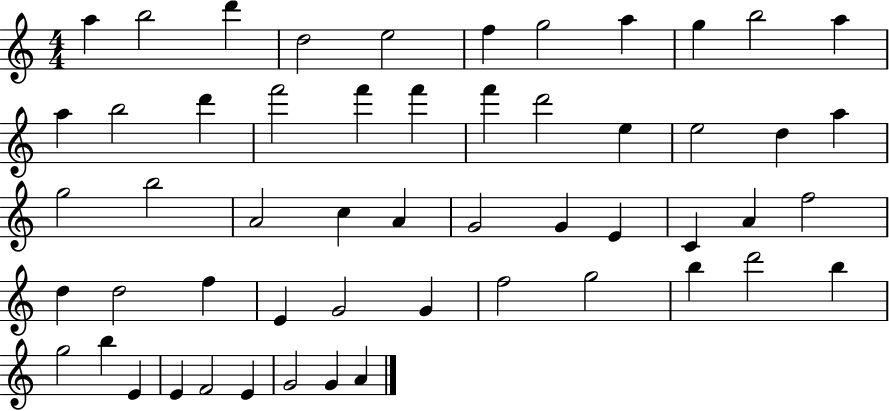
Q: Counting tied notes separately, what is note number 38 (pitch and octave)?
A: E4